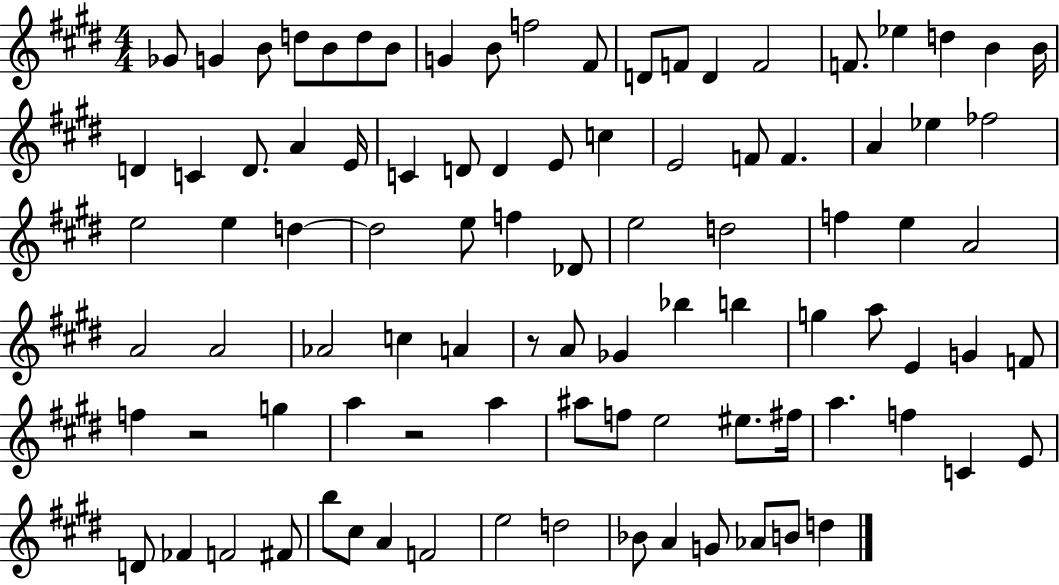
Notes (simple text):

Gb4/e G4/q B4/e D5/e B4/e D5/e B4/e G4/q B4/e F5/h F#4/e D4/e F4/e D4/q F4/h F4/e. Eb5/q D5/q B4/q B4/s D4/q C4/q D4/e. A4/q E4/s C4/q D4/e D4/q E4/e C5/q E4/h F4/e F4/q. A4/q Eb5/q Fb5/h E5/h E5/q D5/q D5/h E5/e F5/q Db4/e E5/h D5/h F5/q E5/q A4/h A4/h A4/h Ab4/h C5/q A4/q R/e A4/e Gb4/q Bb5/q B5/q G5/q A5/e E4/q G4/q F4/e F5/q R/h G5/q A5/q R/h A5/q A#5/e F5/e E5/h E#5/e. F#5/s A5/q. F5/q C4/q E4/e D4/e Fb4/q F4/h F#4/e B5/e C#5/e A4/q F4/h E5/h D5/h Bb4/e A4/q G4/e Ab4/e B4/e D5/q